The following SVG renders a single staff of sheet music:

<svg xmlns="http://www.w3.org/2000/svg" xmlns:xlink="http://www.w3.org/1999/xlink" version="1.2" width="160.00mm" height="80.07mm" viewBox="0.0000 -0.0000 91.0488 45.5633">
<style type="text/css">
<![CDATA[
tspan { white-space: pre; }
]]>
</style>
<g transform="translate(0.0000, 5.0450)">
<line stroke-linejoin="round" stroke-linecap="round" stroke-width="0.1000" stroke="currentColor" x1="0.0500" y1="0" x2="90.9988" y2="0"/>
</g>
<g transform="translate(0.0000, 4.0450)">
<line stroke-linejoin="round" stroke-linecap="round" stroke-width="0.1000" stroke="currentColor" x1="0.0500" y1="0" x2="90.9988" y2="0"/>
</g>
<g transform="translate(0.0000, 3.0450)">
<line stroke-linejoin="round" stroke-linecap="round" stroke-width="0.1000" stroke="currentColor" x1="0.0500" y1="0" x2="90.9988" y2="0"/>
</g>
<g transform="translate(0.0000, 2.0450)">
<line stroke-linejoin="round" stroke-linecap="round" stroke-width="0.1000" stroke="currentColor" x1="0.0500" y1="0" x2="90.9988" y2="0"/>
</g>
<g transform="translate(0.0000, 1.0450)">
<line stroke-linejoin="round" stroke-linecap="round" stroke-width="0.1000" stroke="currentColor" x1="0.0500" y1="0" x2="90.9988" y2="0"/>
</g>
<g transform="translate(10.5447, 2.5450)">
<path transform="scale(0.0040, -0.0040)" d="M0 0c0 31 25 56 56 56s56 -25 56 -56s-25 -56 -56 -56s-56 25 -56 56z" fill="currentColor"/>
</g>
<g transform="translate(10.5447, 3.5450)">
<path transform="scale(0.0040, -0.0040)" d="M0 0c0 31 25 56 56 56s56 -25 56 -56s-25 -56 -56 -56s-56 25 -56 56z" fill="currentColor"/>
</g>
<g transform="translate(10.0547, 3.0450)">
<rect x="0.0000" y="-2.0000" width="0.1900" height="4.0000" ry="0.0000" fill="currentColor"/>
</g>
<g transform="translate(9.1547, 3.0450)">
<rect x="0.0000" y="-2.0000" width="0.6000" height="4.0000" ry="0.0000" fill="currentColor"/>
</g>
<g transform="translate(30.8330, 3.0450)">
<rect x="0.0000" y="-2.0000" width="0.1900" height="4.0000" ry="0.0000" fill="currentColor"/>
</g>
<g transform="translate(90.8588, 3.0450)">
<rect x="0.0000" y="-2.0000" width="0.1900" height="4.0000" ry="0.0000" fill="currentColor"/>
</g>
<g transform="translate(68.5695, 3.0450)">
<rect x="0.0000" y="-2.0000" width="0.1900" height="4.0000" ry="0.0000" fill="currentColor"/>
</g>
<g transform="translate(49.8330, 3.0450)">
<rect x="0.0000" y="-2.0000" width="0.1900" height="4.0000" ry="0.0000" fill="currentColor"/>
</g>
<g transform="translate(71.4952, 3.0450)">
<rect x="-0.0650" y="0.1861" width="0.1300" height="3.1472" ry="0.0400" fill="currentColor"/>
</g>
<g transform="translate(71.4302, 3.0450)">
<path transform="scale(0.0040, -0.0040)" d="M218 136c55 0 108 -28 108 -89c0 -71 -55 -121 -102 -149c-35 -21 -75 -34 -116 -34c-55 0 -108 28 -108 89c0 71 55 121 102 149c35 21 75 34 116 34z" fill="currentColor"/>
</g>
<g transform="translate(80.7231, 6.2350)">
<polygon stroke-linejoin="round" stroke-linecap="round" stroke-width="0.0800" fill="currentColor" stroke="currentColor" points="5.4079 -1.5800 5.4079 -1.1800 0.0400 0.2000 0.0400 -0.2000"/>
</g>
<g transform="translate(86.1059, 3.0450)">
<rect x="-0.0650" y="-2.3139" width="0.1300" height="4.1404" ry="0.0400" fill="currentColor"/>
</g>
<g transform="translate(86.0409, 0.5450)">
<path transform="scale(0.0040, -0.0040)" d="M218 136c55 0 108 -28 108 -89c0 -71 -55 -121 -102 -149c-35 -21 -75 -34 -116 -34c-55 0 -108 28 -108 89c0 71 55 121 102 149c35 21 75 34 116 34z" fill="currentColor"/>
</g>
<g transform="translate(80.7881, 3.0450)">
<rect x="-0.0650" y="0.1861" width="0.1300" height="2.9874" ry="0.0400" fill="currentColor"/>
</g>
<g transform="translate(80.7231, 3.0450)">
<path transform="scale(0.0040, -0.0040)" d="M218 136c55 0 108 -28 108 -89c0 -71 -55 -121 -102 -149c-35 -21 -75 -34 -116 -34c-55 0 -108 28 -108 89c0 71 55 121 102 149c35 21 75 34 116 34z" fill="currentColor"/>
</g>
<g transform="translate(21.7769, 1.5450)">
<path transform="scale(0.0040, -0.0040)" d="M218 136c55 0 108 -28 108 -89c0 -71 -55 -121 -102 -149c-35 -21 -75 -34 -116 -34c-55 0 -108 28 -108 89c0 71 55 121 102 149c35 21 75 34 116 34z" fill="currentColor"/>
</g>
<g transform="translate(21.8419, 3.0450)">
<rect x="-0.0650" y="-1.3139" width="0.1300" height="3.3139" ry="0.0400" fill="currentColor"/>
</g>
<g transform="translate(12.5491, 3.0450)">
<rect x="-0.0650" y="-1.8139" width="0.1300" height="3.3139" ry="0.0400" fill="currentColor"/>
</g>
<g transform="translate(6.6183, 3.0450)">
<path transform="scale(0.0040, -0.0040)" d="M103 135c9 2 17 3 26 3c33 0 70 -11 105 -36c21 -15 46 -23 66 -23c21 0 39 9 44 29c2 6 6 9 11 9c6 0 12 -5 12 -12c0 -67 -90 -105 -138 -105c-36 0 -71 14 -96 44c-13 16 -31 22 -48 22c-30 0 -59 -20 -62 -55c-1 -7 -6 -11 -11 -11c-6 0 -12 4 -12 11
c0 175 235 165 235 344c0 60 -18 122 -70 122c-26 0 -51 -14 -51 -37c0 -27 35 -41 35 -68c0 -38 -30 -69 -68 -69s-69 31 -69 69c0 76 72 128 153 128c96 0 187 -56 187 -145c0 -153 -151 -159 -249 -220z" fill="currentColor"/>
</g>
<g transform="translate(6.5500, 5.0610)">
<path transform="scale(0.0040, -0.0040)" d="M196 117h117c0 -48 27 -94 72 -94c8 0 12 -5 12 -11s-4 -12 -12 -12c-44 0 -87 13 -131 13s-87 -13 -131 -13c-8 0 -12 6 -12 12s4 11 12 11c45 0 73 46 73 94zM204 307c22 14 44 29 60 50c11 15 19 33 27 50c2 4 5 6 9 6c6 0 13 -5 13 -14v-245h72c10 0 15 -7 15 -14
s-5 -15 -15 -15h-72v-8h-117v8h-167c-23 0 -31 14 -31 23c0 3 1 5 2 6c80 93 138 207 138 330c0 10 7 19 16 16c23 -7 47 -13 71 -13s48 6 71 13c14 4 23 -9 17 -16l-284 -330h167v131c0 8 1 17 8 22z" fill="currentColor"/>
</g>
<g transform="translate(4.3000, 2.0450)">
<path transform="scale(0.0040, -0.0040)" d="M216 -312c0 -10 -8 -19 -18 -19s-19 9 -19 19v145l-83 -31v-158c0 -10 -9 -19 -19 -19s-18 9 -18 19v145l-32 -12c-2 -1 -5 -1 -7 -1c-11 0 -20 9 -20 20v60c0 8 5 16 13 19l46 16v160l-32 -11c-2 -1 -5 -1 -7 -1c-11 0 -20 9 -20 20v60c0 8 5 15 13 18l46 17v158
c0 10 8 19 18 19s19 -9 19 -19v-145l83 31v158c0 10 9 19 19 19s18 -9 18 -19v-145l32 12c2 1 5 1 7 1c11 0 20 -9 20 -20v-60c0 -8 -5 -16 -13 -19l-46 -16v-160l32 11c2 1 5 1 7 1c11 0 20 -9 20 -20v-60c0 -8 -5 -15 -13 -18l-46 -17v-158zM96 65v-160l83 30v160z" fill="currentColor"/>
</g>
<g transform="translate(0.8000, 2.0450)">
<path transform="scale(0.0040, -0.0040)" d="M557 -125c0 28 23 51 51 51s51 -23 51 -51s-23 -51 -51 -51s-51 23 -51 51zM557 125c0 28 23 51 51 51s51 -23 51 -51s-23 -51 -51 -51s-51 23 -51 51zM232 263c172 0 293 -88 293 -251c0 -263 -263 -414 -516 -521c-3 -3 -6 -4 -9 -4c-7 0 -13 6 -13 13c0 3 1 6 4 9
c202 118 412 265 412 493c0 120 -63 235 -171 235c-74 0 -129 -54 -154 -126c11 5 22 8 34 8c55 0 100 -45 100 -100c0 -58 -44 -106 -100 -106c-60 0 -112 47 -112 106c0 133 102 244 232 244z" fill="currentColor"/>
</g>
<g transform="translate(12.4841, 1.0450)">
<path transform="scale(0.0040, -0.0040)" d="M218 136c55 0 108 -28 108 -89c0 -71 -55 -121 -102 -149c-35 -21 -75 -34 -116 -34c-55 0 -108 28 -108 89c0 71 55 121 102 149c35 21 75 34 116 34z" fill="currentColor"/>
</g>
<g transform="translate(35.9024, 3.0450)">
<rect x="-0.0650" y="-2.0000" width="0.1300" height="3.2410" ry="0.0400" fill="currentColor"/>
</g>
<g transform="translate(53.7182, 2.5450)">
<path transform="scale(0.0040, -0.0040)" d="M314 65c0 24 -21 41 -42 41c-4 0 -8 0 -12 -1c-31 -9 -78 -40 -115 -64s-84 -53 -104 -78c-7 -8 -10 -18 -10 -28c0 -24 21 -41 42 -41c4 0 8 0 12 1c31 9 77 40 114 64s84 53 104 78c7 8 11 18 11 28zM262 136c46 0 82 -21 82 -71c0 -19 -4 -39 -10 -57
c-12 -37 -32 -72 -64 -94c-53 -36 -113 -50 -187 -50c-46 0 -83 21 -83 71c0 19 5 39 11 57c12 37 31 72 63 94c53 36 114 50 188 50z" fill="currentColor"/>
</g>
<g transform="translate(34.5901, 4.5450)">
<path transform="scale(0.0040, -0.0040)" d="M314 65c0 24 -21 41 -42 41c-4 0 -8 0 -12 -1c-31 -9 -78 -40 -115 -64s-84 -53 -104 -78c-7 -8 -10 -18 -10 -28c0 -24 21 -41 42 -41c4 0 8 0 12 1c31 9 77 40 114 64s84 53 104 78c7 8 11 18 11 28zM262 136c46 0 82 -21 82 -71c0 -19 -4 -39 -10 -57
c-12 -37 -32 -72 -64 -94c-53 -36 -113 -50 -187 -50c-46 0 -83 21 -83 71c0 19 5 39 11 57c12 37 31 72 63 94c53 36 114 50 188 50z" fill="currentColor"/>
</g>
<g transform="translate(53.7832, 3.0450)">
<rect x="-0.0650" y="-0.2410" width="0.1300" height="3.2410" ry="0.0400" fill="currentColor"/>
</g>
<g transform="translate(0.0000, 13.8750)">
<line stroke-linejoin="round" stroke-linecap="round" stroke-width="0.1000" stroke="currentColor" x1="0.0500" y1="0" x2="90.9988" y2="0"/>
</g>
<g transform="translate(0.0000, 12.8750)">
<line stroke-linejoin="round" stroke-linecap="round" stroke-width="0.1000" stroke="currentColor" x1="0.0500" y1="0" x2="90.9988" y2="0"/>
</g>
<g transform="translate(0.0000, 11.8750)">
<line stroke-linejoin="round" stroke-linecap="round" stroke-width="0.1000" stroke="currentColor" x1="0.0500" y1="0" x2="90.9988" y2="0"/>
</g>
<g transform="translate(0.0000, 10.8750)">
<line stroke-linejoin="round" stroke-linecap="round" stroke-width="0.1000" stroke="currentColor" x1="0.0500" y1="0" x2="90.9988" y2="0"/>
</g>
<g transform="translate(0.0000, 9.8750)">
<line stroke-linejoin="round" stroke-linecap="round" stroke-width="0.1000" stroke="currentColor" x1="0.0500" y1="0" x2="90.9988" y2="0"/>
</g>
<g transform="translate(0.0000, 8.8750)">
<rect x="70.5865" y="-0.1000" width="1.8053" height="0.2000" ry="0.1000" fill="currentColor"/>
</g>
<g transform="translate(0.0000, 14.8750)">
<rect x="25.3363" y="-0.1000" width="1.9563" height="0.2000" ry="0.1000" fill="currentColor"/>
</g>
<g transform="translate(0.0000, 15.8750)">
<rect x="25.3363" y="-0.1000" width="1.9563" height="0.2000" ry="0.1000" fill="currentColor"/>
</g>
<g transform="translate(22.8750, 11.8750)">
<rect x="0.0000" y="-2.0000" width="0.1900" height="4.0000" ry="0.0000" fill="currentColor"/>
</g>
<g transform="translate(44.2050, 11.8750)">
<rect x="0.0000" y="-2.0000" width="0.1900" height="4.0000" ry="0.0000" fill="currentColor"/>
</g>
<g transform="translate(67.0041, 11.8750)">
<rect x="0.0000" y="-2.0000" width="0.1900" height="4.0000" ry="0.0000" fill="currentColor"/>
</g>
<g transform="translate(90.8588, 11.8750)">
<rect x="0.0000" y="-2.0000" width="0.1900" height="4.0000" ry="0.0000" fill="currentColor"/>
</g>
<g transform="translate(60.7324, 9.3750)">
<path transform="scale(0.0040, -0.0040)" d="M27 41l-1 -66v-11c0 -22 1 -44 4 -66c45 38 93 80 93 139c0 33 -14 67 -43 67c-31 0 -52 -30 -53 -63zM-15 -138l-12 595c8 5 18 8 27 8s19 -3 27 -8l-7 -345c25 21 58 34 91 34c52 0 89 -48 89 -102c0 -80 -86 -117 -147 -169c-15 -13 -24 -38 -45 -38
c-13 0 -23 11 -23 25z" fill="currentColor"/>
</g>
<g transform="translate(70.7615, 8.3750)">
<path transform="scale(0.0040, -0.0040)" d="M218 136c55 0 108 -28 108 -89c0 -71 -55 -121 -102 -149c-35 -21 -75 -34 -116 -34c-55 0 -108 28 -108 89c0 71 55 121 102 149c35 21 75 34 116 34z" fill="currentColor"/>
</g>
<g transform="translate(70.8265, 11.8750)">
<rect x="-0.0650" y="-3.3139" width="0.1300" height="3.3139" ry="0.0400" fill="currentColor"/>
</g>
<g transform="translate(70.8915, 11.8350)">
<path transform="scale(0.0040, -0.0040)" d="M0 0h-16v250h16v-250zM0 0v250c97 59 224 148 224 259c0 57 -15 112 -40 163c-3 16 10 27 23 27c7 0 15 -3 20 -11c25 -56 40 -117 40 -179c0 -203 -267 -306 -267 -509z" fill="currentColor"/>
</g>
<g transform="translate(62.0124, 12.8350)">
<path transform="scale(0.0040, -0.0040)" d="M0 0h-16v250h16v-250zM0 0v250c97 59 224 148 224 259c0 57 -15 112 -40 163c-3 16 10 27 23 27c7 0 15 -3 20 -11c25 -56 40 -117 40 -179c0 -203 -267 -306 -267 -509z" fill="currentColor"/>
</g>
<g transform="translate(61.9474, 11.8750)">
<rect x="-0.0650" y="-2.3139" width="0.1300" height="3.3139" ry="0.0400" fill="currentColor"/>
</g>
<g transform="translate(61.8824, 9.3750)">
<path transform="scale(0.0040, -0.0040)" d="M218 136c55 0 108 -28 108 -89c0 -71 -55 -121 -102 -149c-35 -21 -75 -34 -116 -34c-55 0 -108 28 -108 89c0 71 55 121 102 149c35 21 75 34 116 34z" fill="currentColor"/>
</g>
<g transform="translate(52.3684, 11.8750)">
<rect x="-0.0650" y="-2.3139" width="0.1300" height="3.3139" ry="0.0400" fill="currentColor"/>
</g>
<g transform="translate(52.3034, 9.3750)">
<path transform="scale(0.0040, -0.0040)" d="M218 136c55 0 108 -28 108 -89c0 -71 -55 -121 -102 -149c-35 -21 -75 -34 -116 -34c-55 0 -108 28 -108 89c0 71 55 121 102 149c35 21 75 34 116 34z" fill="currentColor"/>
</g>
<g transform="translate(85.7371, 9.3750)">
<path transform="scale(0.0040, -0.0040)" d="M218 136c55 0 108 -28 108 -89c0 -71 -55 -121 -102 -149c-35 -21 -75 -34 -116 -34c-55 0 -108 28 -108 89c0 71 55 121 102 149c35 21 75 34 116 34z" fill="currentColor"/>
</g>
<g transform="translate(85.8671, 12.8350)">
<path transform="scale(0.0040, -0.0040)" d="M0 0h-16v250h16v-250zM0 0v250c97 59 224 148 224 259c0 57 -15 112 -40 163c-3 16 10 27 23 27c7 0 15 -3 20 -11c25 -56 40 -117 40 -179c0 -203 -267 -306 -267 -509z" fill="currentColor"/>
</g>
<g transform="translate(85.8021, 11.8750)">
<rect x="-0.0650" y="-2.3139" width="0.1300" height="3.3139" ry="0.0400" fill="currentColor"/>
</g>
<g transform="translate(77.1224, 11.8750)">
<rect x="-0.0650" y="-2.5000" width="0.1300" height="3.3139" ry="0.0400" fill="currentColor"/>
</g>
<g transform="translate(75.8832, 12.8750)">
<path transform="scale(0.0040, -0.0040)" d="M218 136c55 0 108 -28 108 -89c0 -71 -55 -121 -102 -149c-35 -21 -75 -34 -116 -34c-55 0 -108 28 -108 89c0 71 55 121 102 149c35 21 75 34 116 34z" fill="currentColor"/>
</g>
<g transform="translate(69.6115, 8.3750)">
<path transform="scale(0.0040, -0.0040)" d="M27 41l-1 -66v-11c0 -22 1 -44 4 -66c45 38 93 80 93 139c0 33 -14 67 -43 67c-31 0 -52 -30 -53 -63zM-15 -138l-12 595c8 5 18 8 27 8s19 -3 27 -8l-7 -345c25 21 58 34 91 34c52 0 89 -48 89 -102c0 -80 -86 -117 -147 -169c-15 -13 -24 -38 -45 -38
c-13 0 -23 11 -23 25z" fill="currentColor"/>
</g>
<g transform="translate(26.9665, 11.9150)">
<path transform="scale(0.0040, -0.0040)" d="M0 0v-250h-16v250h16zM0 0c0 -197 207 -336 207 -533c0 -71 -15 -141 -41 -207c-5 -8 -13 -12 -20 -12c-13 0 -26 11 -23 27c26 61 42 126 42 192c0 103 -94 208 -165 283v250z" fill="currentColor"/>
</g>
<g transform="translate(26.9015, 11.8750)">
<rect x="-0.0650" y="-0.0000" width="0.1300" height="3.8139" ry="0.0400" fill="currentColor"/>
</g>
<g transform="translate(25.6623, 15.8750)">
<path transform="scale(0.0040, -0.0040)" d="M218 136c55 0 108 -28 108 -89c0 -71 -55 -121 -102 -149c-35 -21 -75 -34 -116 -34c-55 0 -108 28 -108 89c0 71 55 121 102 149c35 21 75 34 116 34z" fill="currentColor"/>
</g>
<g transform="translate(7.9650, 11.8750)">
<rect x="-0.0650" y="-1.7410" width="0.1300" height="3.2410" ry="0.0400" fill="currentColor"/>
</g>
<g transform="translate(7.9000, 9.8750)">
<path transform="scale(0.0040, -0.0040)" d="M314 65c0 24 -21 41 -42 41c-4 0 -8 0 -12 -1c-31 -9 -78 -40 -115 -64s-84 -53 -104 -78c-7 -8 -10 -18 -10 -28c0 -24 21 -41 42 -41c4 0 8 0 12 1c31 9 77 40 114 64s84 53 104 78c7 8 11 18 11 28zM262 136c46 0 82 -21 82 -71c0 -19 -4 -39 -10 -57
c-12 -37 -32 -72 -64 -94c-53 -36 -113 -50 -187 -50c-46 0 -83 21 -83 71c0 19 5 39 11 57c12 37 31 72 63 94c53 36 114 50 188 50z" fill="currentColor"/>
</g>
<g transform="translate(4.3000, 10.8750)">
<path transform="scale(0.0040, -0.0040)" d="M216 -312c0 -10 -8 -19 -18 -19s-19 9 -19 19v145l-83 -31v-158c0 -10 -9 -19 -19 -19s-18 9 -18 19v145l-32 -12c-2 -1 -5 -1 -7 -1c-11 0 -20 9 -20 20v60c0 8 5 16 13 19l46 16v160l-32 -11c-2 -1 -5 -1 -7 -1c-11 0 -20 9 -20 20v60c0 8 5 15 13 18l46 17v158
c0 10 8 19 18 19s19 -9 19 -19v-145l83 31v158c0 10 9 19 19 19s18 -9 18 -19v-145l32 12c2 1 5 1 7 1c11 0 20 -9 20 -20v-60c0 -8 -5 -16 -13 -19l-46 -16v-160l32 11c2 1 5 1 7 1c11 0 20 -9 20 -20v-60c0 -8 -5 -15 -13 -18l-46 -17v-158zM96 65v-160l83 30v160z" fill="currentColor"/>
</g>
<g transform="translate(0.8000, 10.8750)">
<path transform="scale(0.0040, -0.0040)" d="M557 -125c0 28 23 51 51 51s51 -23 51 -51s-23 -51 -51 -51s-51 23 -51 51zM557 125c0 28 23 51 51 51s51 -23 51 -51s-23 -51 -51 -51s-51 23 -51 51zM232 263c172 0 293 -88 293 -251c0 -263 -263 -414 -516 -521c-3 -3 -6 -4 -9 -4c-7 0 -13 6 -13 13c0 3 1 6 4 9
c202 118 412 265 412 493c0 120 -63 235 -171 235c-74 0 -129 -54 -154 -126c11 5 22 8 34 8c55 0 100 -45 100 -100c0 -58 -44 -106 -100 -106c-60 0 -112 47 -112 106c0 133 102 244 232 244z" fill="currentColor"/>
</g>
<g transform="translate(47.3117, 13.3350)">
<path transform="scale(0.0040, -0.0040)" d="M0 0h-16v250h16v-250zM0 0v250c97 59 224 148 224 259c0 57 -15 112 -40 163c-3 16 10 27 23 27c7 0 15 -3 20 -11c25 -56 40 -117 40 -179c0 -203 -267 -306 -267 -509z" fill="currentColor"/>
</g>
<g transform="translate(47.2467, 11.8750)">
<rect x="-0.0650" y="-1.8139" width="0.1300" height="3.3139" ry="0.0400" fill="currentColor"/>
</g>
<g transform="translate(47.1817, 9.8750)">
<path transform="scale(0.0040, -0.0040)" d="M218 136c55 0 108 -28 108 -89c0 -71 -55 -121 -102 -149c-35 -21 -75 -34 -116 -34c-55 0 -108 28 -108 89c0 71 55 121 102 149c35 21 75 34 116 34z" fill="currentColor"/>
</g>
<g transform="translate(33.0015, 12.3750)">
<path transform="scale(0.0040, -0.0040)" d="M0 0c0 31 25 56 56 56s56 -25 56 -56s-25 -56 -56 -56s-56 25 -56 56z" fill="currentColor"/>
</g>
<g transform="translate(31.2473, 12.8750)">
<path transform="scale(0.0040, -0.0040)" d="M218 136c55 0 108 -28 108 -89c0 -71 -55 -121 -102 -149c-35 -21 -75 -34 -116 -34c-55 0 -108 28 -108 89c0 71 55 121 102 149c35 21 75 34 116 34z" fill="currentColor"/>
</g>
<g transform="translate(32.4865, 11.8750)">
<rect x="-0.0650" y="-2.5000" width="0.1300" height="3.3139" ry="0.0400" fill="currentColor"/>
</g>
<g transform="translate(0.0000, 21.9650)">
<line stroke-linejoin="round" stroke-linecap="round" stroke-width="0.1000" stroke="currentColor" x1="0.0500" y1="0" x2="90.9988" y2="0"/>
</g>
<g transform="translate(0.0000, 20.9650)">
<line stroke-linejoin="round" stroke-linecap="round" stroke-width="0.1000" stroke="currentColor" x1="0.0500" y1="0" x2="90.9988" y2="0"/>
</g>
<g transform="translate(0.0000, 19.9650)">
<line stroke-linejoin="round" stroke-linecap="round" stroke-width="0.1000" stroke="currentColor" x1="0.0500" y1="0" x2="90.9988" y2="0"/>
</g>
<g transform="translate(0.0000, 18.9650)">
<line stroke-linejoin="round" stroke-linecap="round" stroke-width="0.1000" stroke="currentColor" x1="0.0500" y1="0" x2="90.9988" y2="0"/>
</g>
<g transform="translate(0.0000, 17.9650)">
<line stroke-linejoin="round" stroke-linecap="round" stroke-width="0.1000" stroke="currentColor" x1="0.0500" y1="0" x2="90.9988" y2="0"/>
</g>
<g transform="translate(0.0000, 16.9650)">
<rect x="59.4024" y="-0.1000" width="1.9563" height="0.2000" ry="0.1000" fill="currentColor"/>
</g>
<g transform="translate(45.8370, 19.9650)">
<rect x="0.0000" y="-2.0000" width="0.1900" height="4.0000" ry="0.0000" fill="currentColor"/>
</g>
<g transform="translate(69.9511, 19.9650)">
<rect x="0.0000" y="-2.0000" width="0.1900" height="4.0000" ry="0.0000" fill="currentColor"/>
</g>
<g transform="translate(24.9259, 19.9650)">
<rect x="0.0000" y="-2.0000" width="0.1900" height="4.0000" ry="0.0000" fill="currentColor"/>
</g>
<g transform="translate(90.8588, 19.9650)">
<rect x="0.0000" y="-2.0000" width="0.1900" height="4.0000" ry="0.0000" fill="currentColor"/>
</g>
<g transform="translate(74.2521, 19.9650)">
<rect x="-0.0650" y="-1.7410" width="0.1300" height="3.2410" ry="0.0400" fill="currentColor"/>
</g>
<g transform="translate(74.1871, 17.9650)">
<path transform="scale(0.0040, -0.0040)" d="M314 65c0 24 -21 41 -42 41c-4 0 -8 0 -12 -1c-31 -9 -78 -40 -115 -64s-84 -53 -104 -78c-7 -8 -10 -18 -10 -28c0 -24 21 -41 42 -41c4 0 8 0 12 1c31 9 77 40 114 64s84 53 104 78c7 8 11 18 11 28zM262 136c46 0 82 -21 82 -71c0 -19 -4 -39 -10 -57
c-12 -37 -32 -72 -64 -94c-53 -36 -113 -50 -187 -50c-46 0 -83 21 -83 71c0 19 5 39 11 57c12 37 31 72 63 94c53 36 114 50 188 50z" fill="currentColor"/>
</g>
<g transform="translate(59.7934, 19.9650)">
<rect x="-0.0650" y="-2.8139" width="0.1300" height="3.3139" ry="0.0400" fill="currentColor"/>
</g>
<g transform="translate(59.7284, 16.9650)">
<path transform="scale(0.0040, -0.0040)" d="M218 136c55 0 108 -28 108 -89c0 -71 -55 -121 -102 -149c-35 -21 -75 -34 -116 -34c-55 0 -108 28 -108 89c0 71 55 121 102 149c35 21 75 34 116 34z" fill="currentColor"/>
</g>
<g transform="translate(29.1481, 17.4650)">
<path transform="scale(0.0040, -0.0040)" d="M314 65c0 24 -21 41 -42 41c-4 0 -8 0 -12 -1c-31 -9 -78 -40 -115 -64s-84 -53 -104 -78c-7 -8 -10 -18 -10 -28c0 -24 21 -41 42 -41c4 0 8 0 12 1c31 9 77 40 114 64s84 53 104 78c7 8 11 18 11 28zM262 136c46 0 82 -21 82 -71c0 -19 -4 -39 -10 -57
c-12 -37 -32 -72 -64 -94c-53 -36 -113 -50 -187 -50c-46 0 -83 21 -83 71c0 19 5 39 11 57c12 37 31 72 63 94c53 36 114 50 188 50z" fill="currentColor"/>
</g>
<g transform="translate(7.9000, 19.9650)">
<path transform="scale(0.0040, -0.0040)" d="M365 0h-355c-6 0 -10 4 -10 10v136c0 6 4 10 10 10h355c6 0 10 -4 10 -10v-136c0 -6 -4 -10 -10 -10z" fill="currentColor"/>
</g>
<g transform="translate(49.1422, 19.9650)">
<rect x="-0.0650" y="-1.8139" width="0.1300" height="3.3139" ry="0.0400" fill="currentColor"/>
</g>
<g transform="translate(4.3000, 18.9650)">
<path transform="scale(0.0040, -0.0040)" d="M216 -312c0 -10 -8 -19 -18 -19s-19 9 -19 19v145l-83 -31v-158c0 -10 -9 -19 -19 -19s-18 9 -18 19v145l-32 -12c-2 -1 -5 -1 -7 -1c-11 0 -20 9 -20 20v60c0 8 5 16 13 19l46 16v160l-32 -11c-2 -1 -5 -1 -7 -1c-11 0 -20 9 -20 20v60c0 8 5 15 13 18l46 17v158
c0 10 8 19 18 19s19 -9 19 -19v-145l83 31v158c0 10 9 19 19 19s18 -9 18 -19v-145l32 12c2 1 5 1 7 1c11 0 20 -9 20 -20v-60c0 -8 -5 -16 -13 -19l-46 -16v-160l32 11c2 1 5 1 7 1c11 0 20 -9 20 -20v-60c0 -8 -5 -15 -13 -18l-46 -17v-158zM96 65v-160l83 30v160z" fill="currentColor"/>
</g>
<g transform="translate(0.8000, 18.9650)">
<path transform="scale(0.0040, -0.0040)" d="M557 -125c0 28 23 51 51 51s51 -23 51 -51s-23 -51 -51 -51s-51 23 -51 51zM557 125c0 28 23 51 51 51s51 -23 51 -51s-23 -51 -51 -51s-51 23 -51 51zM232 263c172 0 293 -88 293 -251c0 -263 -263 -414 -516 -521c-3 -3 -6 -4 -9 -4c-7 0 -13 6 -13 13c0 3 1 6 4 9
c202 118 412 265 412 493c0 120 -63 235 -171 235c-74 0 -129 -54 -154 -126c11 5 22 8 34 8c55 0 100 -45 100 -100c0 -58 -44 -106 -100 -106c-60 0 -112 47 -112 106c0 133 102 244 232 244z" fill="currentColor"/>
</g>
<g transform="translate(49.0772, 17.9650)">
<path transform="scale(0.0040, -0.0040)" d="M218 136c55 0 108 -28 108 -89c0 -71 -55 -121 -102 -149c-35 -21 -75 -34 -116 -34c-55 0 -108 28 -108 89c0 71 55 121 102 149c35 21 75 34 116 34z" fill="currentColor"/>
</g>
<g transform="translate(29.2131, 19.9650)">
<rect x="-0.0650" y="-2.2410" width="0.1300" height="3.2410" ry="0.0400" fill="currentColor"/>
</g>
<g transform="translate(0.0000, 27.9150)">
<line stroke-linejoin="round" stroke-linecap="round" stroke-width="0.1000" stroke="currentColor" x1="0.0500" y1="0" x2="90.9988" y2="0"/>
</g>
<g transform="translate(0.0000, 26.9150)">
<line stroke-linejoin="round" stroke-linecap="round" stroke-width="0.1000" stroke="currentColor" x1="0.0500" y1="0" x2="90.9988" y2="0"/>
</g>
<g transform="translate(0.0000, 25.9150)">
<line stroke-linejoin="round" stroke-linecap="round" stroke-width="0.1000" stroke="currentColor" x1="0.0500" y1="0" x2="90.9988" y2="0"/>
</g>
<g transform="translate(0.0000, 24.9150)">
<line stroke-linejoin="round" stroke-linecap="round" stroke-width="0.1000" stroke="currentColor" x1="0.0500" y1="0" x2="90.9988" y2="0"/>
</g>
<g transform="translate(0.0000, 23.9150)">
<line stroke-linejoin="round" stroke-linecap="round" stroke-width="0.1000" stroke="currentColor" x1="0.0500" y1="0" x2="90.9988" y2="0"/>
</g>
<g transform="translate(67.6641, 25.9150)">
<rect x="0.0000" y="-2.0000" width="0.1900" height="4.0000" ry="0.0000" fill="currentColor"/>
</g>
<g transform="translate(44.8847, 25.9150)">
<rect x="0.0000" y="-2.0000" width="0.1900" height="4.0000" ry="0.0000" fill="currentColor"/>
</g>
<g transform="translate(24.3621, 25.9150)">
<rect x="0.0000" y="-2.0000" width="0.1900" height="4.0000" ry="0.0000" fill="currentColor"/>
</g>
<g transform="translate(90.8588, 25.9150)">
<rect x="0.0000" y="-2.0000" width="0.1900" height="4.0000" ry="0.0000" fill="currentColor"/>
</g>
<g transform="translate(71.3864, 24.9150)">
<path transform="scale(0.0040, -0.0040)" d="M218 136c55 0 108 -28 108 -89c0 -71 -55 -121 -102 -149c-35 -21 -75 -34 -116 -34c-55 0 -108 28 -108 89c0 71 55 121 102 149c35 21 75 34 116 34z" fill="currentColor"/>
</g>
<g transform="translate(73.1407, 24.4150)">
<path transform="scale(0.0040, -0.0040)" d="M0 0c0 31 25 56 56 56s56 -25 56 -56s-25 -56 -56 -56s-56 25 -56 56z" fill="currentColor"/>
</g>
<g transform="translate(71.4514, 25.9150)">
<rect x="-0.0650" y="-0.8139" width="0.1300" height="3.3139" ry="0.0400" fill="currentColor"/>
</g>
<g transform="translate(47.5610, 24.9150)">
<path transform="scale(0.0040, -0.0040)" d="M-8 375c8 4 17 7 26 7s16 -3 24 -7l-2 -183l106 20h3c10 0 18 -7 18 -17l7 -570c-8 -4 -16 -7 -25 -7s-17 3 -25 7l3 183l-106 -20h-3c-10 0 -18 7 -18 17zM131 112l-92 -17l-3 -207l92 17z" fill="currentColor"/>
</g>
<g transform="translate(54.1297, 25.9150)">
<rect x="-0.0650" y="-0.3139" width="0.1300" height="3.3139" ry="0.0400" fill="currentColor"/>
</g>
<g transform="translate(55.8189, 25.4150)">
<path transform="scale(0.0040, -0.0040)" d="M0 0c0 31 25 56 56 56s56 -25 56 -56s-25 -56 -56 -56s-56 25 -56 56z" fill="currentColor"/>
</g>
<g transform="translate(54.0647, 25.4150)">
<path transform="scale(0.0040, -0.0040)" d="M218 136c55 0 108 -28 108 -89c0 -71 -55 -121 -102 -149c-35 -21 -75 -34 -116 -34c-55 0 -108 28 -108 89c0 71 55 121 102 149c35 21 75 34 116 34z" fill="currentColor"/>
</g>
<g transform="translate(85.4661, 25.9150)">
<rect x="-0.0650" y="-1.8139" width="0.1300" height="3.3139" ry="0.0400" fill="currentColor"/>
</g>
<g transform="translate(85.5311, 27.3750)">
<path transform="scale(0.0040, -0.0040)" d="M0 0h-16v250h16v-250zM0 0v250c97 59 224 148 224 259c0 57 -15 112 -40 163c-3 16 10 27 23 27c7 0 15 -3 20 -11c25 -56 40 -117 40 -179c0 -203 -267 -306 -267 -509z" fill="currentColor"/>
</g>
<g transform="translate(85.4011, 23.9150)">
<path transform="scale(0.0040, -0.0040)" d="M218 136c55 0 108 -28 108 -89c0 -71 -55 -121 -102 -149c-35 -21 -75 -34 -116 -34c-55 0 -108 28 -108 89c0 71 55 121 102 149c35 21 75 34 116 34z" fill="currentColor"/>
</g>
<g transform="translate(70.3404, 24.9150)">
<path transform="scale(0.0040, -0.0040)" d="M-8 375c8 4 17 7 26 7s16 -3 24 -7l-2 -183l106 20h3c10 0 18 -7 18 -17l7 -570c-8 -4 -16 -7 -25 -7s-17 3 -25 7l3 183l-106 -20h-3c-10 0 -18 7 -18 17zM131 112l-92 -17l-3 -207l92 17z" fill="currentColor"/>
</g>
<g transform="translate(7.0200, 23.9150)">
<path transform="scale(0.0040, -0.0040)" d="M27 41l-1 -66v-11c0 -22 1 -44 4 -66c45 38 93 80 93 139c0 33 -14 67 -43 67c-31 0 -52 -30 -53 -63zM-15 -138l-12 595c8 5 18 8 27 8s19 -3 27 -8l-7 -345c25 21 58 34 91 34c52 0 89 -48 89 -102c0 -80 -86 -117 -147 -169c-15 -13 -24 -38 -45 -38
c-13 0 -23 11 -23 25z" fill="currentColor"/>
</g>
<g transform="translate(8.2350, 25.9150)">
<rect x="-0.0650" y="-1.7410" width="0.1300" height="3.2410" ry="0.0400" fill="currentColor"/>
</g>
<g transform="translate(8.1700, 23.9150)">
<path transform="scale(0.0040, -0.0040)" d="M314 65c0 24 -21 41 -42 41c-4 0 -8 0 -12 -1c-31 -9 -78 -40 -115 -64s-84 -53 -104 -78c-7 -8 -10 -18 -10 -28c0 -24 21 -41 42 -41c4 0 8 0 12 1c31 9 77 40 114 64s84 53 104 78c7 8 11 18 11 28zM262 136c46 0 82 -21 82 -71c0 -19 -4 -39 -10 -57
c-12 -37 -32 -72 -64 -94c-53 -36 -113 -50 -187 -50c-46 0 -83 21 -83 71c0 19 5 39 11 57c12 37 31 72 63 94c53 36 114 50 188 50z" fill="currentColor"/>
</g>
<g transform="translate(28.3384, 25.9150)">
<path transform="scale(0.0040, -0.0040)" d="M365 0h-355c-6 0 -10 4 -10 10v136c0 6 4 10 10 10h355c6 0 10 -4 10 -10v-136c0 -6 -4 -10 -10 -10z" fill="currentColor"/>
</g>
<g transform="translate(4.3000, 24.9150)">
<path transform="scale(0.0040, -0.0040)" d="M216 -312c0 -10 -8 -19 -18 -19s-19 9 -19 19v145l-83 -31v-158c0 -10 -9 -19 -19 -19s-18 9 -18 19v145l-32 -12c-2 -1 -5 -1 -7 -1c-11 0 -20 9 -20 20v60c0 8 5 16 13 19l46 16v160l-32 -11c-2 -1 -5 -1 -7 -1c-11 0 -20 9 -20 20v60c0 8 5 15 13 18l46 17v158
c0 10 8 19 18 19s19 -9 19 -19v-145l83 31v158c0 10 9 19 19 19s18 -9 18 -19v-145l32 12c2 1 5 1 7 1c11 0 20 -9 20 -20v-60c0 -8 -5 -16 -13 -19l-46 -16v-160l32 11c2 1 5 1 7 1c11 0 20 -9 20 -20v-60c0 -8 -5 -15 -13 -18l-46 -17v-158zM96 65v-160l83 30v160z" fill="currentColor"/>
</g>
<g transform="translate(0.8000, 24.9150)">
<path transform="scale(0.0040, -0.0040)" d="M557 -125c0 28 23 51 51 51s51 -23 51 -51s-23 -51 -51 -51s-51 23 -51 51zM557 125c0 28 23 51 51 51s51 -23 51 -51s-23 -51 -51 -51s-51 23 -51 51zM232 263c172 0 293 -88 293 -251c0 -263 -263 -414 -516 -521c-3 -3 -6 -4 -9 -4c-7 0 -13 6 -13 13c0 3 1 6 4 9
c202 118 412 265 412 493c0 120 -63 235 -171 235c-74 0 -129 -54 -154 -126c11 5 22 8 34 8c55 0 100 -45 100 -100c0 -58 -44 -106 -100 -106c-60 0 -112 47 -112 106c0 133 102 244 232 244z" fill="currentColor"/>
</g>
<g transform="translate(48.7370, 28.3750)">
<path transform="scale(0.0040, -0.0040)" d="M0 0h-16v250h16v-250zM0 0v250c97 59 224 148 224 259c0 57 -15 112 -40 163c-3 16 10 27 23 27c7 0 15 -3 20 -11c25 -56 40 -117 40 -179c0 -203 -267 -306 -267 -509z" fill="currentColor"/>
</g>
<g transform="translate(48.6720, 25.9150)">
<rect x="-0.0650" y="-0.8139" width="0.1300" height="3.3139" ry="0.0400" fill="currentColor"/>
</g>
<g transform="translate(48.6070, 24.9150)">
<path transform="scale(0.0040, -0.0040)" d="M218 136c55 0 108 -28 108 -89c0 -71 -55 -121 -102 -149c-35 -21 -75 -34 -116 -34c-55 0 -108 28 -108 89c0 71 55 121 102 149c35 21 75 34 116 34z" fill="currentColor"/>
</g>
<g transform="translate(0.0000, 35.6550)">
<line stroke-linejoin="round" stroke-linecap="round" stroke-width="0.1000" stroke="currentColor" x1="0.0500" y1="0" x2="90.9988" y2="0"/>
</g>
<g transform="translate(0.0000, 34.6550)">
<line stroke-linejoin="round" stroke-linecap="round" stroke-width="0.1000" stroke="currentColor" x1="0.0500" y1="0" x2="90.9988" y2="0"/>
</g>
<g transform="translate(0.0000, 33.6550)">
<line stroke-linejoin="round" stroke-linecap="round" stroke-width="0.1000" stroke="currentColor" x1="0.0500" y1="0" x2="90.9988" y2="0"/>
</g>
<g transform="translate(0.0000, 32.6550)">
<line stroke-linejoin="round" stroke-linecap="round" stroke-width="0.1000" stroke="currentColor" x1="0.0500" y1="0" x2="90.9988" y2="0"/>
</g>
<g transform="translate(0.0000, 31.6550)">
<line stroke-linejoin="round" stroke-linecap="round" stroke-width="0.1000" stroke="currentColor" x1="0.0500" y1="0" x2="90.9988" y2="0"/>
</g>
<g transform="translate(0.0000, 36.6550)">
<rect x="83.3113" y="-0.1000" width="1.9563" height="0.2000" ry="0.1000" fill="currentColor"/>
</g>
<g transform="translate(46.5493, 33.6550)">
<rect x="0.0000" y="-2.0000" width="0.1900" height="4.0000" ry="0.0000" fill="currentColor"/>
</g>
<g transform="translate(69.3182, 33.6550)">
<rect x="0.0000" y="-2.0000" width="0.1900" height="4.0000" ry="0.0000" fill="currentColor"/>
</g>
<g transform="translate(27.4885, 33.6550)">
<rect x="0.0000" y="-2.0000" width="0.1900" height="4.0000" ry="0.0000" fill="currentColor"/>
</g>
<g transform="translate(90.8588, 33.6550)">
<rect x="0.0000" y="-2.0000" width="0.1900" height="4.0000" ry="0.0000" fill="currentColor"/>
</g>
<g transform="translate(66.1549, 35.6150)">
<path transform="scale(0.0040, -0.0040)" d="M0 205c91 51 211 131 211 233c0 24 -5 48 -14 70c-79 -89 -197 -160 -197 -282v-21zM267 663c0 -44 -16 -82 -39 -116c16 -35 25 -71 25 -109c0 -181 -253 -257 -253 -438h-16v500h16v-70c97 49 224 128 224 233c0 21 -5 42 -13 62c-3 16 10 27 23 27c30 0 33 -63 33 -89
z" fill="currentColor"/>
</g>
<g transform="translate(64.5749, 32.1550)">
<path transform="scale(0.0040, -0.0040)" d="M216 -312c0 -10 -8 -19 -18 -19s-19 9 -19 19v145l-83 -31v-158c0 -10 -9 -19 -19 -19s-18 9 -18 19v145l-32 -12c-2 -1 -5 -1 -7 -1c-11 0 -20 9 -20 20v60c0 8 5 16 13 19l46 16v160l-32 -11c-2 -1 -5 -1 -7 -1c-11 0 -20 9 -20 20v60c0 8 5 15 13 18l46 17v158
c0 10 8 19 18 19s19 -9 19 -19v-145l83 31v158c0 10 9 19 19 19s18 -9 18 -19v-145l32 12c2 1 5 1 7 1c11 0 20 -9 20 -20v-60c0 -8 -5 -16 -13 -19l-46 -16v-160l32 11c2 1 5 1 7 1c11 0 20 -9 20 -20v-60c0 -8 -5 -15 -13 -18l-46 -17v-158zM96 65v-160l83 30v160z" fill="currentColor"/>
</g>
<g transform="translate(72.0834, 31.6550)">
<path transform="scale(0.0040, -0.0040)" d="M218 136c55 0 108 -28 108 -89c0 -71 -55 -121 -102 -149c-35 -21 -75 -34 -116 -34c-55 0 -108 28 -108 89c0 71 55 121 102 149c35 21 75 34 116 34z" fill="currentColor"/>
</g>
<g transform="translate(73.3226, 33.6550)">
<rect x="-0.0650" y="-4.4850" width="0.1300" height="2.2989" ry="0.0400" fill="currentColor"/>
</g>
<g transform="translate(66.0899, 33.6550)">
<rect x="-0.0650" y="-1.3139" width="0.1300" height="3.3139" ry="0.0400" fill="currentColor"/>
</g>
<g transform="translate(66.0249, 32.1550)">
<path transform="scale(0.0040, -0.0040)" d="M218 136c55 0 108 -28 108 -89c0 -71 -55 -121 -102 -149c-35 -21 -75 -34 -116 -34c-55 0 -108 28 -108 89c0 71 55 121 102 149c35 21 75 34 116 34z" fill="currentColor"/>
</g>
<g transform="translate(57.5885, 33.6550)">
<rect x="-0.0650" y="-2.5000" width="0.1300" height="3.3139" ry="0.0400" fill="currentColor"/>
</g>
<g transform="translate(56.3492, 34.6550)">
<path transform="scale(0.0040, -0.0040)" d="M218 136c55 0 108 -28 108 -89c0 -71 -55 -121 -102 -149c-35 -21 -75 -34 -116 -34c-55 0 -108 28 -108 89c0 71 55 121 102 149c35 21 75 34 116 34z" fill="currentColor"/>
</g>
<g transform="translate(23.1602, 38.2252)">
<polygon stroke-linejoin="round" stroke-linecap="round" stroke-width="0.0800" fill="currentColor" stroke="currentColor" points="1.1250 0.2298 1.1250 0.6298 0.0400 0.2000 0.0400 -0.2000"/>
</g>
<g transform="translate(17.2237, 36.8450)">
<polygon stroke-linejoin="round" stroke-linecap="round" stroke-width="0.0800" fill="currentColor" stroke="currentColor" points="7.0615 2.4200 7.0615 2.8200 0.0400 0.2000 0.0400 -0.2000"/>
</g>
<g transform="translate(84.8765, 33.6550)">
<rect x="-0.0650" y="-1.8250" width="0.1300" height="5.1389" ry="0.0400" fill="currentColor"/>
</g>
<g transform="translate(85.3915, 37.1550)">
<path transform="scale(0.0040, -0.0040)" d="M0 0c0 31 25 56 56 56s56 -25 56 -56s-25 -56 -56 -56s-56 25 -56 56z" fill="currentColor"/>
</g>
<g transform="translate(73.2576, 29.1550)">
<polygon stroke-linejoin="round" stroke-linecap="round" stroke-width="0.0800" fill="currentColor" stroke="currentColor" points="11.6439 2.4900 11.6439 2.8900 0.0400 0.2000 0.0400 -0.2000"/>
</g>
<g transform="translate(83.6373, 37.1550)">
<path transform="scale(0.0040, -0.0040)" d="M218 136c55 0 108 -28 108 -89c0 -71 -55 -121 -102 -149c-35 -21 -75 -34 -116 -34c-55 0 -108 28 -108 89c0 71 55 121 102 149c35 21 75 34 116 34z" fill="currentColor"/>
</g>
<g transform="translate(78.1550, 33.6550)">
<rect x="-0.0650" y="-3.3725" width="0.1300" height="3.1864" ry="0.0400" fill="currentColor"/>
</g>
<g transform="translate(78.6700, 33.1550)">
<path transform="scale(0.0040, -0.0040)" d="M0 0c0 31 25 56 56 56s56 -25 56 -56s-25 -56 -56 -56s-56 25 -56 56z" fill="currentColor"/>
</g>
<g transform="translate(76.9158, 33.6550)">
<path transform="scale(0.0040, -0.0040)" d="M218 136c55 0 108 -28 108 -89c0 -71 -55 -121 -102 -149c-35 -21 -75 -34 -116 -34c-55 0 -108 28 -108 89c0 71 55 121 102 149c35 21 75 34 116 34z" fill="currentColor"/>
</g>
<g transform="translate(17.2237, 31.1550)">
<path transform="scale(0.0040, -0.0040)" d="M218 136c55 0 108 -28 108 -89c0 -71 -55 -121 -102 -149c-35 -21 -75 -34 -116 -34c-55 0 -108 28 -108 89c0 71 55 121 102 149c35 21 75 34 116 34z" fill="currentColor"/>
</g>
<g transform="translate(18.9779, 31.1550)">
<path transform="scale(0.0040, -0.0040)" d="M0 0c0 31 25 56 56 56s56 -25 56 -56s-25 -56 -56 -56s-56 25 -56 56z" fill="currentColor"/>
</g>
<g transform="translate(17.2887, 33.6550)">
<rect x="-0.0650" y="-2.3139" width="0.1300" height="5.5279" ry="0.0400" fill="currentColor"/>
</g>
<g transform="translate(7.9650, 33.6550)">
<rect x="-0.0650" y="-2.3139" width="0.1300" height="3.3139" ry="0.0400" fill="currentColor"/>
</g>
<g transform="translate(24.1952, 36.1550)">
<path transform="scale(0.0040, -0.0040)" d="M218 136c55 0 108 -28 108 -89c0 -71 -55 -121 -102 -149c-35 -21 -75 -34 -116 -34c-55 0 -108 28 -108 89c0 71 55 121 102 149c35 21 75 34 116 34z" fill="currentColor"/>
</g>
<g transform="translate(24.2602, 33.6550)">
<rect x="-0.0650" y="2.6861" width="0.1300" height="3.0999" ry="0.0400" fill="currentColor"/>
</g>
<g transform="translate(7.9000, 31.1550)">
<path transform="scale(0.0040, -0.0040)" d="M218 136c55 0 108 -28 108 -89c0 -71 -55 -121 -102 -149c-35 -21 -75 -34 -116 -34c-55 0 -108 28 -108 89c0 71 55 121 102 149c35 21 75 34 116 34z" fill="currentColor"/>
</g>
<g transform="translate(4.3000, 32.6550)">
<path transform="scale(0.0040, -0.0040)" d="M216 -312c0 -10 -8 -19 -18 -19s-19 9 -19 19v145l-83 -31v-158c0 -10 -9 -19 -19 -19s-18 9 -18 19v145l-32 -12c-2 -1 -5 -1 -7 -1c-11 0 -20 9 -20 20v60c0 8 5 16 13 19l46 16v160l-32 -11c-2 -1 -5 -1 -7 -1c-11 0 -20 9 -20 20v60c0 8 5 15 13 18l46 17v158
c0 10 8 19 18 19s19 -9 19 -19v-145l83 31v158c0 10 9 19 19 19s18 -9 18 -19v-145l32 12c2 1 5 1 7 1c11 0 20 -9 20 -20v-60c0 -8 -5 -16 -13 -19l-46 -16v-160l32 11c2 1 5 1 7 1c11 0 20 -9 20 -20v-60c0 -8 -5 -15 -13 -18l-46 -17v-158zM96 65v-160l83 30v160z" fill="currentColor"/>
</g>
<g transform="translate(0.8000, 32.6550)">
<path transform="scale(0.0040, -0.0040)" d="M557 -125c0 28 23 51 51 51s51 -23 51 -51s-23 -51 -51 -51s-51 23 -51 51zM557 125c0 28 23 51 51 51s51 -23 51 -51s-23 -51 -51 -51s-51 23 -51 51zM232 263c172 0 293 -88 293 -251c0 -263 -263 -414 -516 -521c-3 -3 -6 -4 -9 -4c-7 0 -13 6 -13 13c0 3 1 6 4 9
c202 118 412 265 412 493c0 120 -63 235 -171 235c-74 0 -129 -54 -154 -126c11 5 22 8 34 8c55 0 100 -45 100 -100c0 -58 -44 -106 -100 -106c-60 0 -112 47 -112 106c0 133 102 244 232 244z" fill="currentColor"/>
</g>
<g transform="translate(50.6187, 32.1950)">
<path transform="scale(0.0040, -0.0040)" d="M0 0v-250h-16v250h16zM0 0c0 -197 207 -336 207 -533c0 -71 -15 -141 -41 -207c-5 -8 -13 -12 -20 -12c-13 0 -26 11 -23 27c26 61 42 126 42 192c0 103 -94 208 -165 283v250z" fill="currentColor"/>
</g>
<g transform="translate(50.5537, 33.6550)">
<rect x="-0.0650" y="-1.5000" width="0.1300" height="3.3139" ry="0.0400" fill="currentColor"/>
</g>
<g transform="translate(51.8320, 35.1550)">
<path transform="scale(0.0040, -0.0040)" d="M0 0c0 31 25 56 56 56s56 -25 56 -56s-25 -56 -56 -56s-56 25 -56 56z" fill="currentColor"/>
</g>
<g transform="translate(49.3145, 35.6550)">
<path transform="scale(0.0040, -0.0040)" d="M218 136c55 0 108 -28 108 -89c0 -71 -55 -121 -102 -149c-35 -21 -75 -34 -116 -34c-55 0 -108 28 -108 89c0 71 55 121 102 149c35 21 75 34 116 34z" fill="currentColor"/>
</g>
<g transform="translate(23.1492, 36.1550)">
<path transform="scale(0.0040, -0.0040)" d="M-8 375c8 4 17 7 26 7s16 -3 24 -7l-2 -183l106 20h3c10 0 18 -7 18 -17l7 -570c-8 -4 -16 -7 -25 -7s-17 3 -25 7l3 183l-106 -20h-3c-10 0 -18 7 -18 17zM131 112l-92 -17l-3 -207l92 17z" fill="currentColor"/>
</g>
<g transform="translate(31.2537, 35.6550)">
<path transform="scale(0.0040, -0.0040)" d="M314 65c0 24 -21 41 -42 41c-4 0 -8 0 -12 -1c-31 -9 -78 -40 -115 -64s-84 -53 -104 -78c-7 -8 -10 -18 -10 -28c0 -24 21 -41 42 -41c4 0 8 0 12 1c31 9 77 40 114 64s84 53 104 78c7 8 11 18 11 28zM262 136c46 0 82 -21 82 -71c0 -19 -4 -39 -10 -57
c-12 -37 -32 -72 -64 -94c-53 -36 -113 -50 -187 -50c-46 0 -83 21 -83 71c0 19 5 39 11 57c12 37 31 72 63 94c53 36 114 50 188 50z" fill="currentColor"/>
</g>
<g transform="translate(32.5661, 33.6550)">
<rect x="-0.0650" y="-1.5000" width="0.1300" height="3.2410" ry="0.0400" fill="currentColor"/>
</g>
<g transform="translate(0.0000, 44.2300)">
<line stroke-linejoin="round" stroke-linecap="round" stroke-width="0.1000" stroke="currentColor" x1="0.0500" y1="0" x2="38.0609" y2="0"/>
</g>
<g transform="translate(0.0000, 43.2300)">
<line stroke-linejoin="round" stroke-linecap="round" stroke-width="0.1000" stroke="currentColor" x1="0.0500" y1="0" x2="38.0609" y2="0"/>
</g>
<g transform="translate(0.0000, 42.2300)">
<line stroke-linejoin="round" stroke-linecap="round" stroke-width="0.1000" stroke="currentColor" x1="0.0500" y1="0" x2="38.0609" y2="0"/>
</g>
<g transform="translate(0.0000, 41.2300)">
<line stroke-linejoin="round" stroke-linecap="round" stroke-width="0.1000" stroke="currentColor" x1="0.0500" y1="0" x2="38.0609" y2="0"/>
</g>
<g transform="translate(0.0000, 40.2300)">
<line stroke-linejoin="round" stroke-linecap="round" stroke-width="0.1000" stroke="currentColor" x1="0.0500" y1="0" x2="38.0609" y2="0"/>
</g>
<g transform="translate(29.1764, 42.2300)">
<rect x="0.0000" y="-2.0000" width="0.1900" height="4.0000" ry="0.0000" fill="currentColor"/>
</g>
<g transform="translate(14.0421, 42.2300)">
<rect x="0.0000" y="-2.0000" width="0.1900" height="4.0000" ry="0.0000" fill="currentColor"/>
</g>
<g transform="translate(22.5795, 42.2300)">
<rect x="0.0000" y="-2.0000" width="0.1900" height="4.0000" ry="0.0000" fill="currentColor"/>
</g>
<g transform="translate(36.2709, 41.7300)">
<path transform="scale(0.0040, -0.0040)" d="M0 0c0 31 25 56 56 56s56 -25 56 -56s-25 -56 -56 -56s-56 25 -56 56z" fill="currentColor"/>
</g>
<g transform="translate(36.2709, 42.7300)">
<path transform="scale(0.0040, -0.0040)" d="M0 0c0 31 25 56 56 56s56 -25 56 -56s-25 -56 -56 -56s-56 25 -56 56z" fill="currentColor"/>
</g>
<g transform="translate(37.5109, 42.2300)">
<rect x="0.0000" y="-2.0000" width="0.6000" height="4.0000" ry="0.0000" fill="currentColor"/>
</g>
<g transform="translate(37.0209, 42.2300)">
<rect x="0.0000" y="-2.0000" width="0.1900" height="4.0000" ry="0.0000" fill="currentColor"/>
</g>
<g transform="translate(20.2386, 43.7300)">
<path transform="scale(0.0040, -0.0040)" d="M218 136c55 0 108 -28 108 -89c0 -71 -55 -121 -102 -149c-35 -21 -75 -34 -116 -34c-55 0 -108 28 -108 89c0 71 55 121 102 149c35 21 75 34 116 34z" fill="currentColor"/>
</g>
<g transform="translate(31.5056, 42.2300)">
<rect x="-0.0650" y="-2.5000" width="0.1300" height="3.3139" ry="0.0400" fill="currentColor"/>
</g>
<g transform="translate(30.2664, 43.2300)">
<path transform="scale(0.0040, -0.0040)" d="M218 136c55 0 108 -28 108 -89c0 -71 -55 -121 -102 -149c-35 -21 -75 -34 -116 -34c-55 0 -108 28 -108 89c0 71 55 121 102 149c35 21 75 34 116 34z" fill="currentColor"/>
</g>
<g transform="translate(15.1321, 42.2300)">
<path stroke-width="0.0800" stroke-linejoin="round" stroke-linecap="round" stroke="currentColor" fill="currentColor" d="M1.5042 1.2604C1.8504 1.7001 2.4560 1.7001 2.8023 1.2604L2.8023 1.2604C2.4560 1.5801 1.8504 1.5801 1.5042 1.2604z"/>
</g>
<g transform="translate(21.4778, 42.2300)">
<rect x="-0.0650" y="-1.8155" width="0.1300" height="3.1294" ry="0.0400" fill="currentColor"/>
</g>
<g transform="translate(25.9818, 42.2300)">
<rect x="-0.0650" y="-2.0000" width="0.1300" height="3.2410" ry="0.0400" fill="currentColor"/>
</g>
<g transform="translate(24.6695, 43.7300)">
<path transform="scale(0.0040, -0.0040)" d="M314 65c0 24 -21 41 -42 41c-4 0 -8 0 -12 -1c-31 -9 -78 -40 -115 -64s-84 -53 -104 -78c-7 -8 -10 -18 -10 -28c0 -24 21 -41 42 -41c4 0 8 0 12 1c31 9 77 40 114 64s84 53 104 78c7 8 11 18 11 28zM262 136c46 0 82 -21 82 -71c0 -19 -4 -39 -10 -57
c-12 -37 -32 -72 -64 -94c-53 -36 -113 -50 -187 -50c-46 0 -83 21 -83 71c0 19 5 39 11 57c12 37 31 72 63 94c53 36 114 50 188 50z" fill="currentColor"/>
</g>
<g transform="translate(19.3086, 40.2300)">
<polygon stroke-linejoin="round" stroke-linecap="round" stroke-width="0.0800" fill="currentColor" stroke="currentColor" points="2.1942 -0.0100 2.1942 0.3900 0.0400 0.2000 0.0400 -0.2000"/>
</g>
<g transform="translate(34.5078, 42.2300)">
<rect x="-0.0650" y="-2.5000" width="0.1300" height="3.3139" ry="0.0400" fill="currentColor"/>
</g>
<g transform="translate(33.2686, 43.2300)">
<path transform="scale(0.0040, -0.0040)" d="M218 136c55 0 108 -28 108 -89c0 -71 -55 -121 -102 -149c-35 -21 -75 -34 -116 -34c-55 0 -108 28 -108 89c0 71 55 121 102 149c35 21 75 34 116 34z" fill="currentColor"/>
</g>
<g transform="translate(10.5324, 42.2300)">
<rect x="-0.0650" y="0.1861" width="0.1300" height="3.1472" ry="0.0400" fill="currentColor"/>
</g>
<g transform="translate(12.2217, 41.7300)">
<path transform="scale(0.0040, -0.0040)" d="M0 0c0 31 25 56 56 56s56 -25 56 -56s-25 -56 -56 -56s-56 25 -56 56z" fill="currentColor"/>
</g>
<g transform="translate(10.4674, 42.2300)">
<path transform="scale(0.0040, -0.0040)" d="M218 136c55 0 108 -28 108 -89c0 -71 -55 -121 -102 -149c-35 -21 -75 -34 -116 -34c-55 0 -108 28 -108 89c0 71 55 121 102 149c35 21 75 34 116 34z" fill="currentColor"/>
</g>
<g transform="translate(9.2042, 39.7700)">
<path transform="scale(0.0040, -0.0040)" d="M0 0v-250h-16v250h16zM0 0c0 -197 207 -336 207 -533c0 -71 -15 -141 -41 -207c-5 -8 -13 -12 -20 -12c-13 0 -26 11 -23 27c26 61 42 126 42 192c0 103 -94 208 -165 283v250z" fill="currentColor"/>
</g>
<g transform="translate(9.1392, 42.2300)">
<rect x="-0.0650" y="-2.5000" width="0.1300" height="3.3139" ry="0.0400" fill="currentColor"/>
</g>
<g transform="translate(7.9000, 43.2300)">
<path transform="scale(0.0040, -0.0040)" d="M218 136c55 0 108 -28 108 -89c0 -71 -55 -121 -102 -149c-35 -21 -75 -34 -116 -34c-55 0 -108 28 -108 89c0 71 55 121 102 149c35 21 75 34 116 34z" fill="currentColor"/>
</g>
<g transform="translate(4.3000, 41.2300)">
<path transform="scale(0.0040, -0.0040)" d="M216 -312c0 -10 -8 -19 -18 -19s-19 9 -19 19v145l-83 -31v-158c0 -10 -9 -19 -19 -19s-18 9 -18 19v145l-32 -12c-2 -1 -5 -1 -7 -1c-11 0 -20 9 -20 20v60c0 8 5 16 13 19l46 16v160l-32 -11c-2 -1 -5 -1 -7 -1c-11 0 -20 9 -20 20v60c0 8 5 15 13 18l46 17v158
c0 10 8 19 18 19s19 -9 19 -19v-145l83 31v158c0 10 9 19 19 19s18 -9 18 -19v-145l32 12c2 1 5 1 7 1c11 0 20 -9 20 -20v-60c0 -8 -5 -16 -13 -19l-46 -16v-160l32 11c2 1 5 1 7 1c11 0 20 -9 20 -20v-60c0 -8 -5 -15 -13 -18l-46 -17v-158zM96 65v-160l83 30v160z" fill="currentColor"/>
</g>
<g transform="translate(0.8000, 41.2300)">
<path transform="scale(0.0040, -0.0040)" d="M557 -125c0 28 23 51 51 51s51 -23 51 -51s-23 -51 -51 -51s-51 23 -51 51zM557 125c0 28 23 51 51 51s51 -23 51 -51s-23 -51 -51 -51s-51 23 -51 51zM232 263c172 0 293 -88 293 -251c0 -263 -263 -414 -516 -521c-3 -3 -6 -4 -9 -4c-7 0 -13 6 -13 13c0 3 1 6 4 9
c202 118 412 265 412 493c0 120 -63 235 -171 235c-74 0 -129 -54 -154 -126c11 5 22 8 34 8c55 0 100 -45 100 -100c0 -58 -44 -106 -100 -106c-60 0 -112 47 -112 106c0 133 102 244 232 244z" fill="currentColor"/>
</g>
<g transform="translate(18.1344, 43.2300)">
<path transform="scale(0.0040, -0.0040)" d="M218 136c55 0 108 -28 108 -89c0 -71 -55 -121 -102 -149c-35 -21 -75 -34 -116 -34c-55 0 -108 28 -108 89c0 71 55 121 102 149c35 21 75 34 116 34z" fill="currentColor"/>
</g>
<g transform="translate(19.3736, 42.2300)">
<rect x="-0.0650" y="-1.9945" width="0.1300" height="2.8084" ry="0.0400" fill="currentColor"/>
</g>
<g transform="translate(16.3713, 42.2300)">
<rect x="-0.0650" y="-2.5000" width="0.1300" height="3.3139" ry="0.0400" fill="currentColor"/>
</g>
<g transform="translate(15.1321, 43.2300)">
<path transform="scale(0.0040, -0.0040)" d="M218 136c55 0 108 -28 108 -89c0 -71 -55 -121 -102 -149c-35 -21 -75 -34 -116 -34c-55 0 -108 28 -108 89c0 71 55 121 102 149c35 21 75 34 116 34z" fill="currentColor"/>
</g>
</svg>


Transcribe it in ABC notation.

X:1
T:
M:2/4
L:1/8
K:G clef=bass
|: A,2 G,2 | A,,4 | E,4 | D,2 D, B, |
A,4 | C,, B,,3 | A, B,2 _B, | _D B,,2 B, |
z4 | B,4 | A,2 C2 | A,4 |
_A,4 | z4 | =F, E,3 | =F,3 A, |
B,2 B,3/2 =F,,/2 | G,,4 | G,,3/2 B,,2 ^G,/2 | A, D,3/2 D,,3/2 |
B,, D,3 | B,,2- B,, A,, | A,,4 | B,,2 B,,2 :|